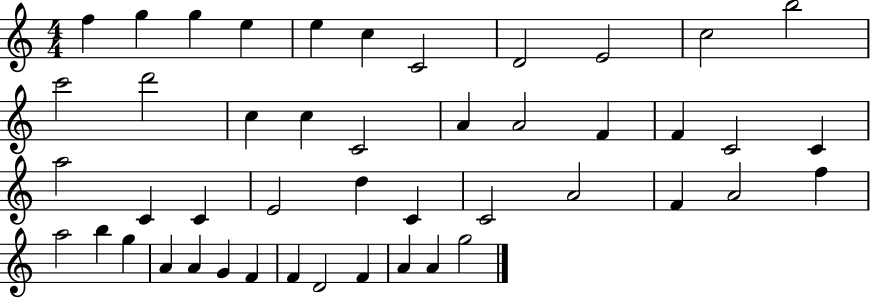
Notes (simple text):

F5/q G5/q G5/q E5/q E5/q C5/q C4/h D4/h E4/h C5/h B5/h C6/h D6/h C5/q C5/q C4/h A4/q A4/h F4/q F4/q C4/h C4/q A5/h C4/q C4/q E4/h D5/q C4/q C4/h A4/h F4/q A4/h F5/q A5/h B5/q G5/q A4/q A4/q G4/q F4/q F4/q D4/h F4/q A4/q A4/q G5/h